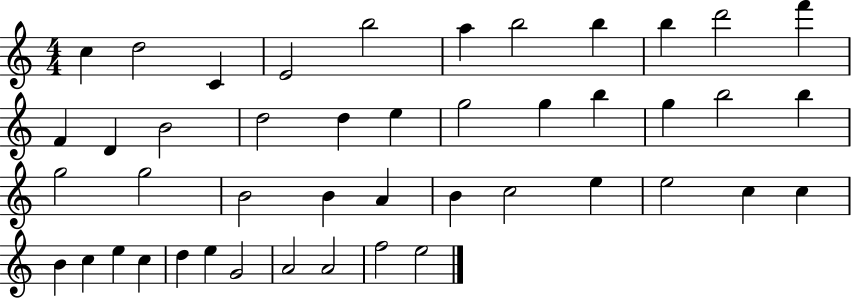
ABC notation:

X:1
T:
M:4/4
L:1/8
K:C
c2 d4 C2 | E4 b4 | a2 b4 b2 | b2 d'4 f'2 |
F2 D2 B4 | d4 d2 e2 | g4 g2 b2 | g2 b4 b2 |
g4 g4 | B4 B2 A2 | B2 c4 e2 | e4 c2 c2 |
B2 c2 e2 c2 | d2 e2 G4 | A4 A4 | f4 e4 |]